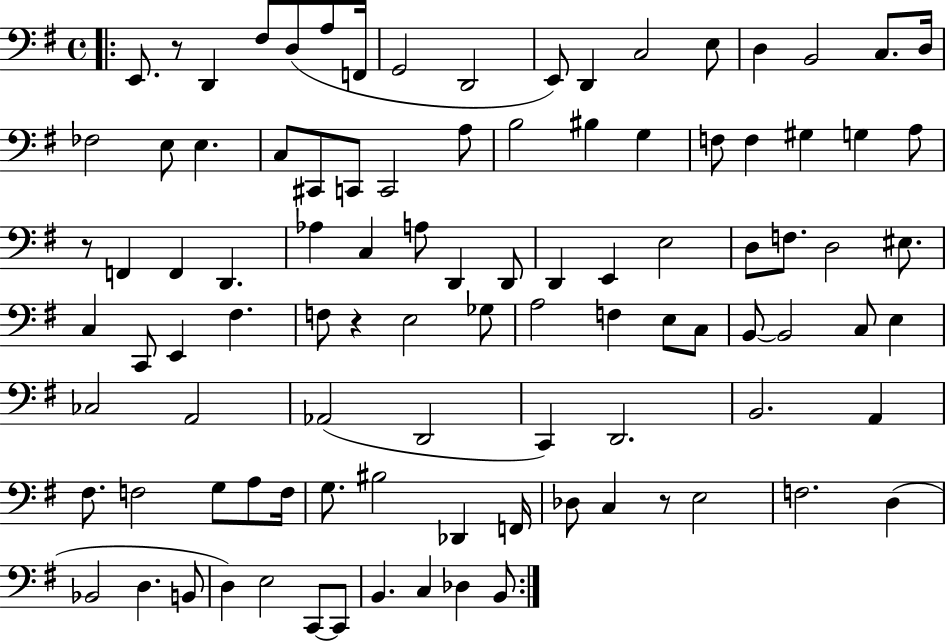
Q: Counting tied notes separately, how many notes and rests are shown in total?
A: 99